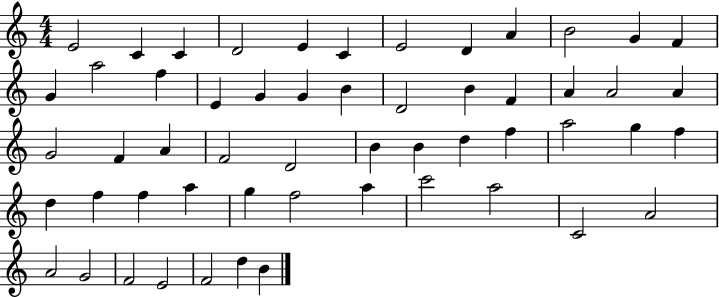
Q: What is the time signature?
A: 4/4